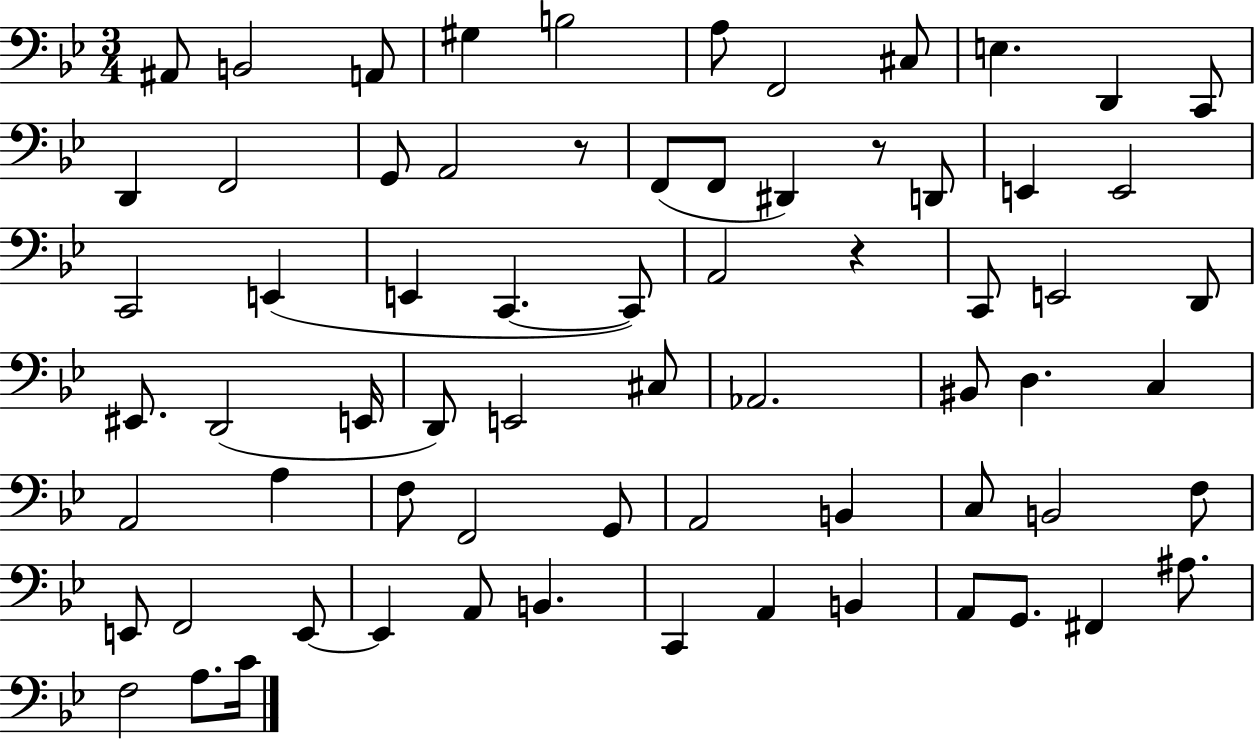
A#2/e B2/h A2/e G#3/q B3/h A3/e F2/h C#3/e E3/q. D2/q C2/e D2/q F2/h G2/e A2/h R/e F2/e F2/e D#2/q R/e D2/e E2/q E2/h C2/h E2/q E2/q C2/q. C2/e A2/h R/q C2/e E2/h D2/e E#2/e. D2/h E2/s D2/e E2/h C#3/e Ab2/h. B#2/e D3/q. C3/q A2/h A3/q F3/e F2/h G2/e A2/h B2/q C3/e B2/h F3/e E2/e F2/h E2/e E2/q A2/e B2/q. C2/q A2/q B2/q A2/e G2/e. F#2/q A#3/e. F3/h A3/e. C4/s